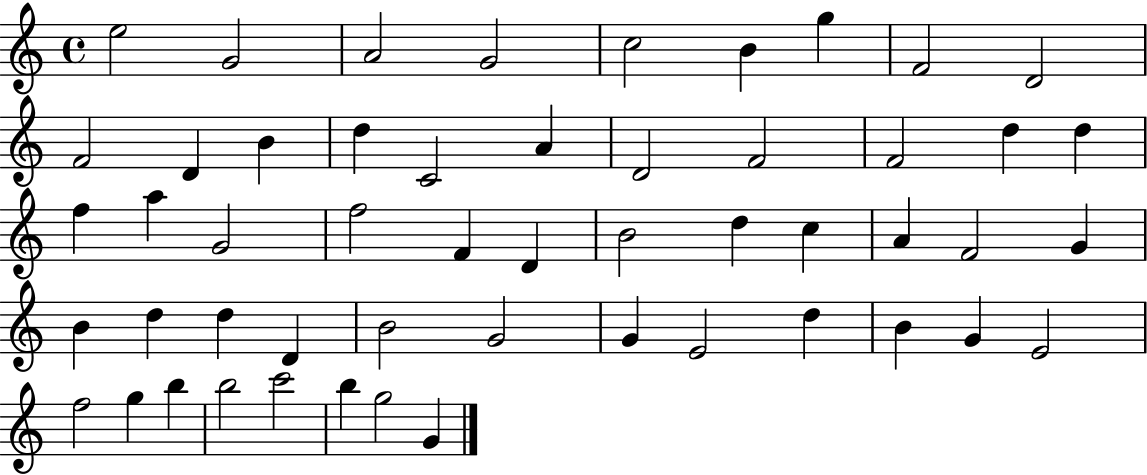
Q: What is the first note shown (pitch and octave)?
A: E5